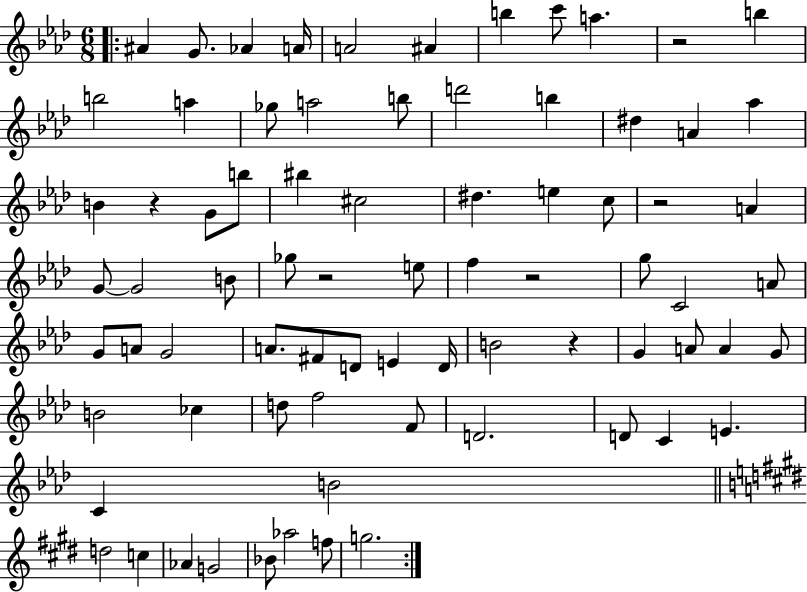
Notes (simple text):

A#4/q G4/e. Ab4/q A4/s A4/h A#4/q B5/q C6/e A5/q. R/h B5/q B5/h A5/q Gb5/e A5/h B5/e D6/h B5/q D#5/q A4/q Ab5/q B4/q R/q G4/e B5/e B#5/q C#5/h D#5/q. E5/q C5/e R/h A4/q G4/e G4/h B4/e Gb5/e R/h E5/e F5/q R/h G5/e C4/h A4/e G4/e A4/e G4/h A4/e. F#4/e D4/e E4/q D4/s B4/h R/q G4/q A4/e A4/q G4/e B4/h Cb5/q D5/e F5/h F4/e D4/h. D4/e C4/q E4/q. C4/q B4/h D5/h C5/q Ab4/q G4/h Bb4/e Ab5/h F5/e G5/h.